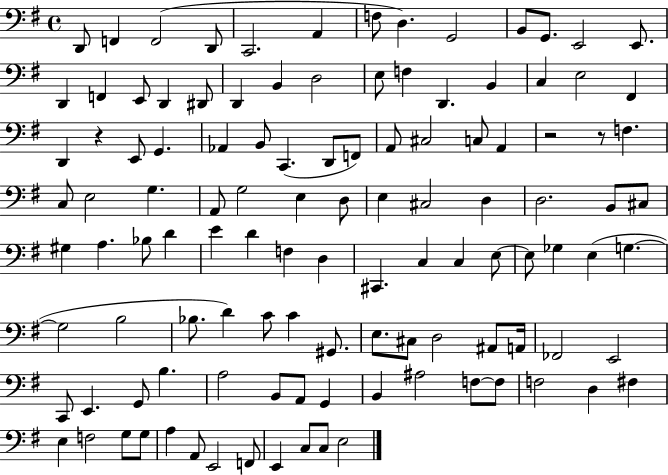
{
  \clef bass
  \time 4/4
  \defaultTimeSignature
  \key g \major
  d,8 f,4 f,2( d,8 | c,2. a,4 | f8 d4.) g,2 | b,8 g,8. e,2 e,8. | \break d,4 f,4 e,8 d,4 dis,8 | d,4 b,4 d2 | e8 f4 d,4. b,4 | c4 e2 fis,4 | \break d,4 r4 e,8 g,4. | aes,4 b,8 c,4.( d,8 f,8) | a,8 cis2 c8 a,4 | r2 r8 f4. | \break c8 e2 g4. | a,8 g2 e4 d8 | e4 cis2 d4 | d2. b,8 cis8 | \break gis4 a4. bes8 d'4 | e'4 d'4 f4 d4 | cis,4. c4 c4 e8~ | e8 ges4 e4( g4.~ | \break g2 b2 | bes8. d'4) c'8 c'4 gis,8. | e8. cis8 d2 ais,8 a,16 | fes,2 e,2 | \break c,8 e,4. g,8 b4. | a2 b,8 a,8 g,4 | b,4 ais2 f8~ f8 | f2 d4 fis4 | \break e4 f2 g8 g8 | a4 a,8 e,2 f,8 | e,4 c8 c8 e2 | \bar "|."
}